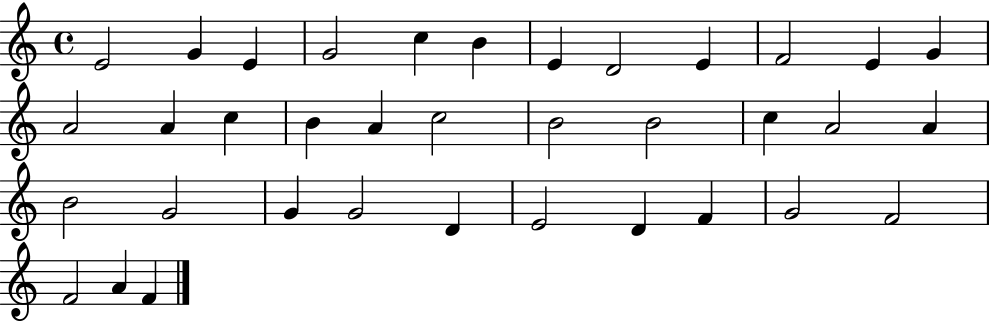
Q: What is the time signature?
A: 4/4